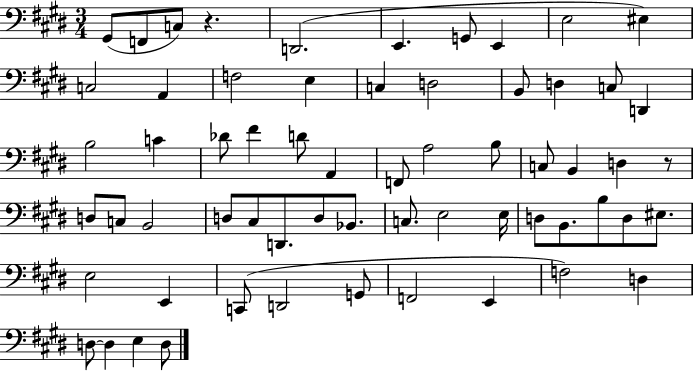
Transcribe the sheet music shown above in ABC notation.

X:1
T:
M:3/4
L:1/8
K:E clef=bass
(G,, =F,, =C,) z3 | (=D,,6 | E,,3 =G,, E,,2 | E,4 ^E,2) |
=C,4 A,,2 | =F,4 E,2 | =C,2 =D,4 | B,, =D,2 =C, =D,,2 |
B,4 =C2 | _D F2 =D A,,2 | =F,, A,4 B, | =C, B,,2 =D,2 z |
=D, =C, B,,4 | =D, C, =D,,3/2 =D, _B,,3/2 | =C,3/2 E,4 E,/2 | =D, B,,3/2 B, =D, ^E,3/2 |
E,4 E,,2 | (=C,, =D,,4 =G,, | =F,,4 E,,2 | =F,4) =D,2 |
=D,- =D,2 E,2 =D, |]